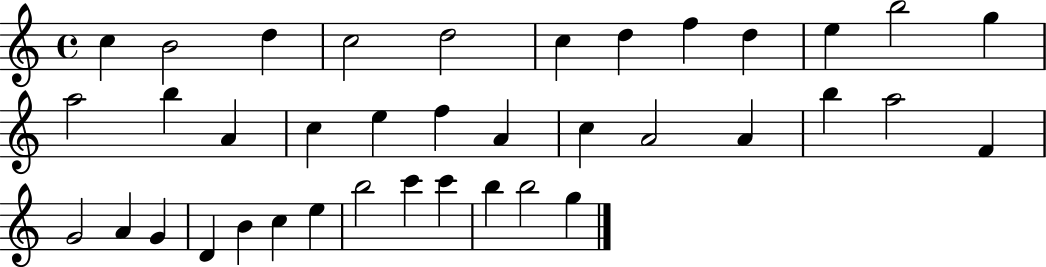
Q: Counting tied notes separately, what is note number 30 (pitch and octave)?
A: B4